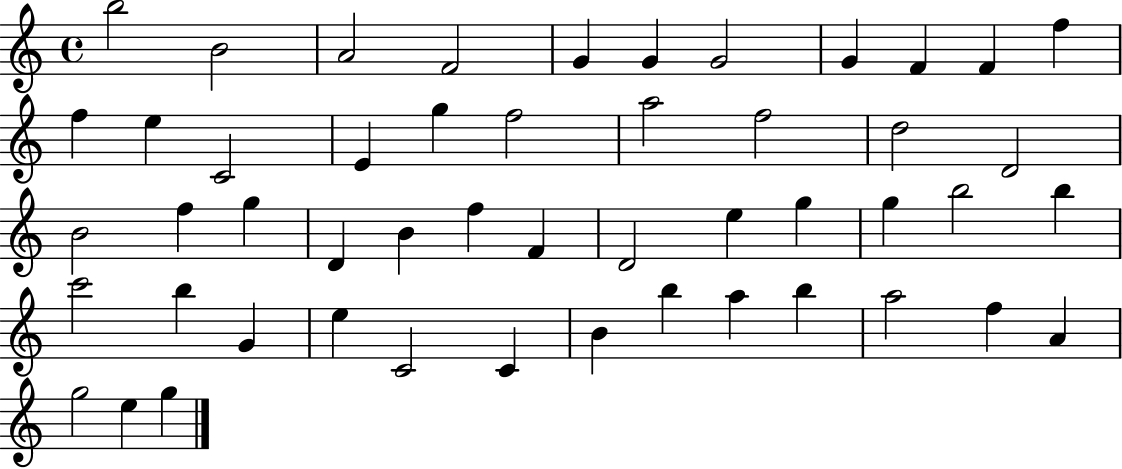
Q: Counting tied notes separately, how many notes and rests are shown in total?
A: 50